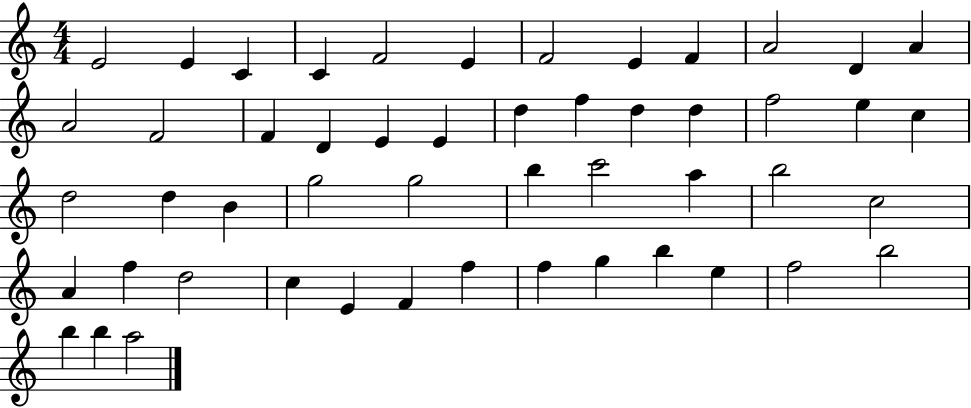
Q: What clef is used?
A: treble